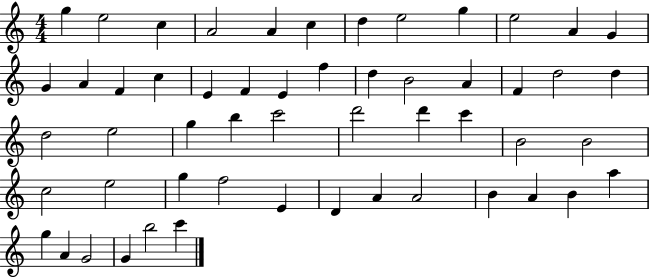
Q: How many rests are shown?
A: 0